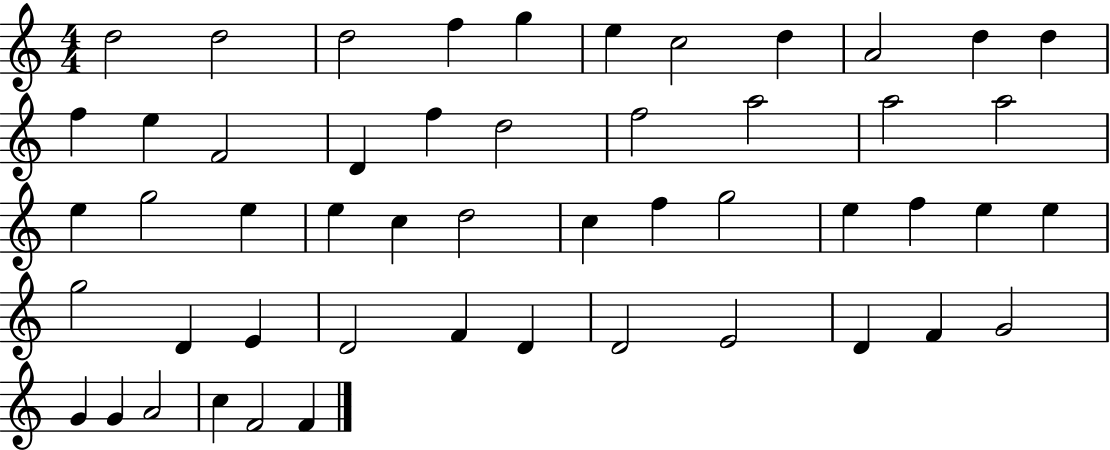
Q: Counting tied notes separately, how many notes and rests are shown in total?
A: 51